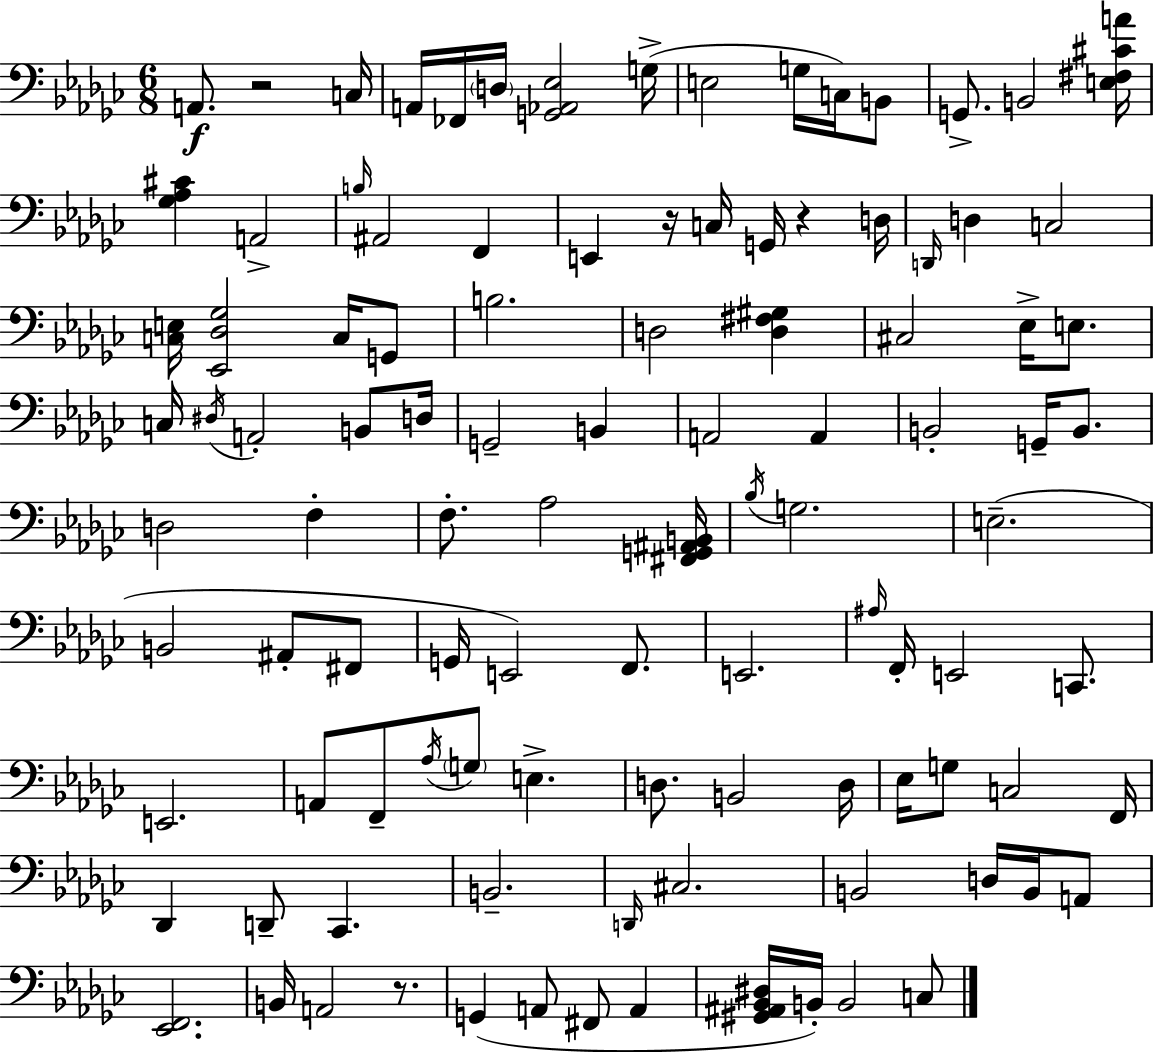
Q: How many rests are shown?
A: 4